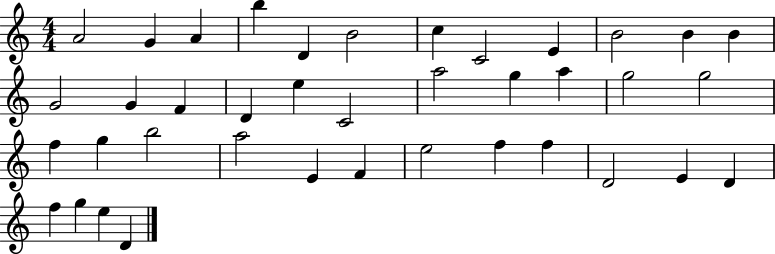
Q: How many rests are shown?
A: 0